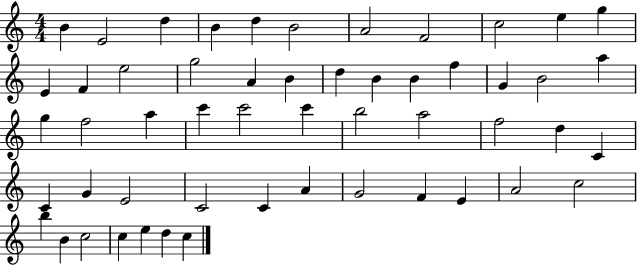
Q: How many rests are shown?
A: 0